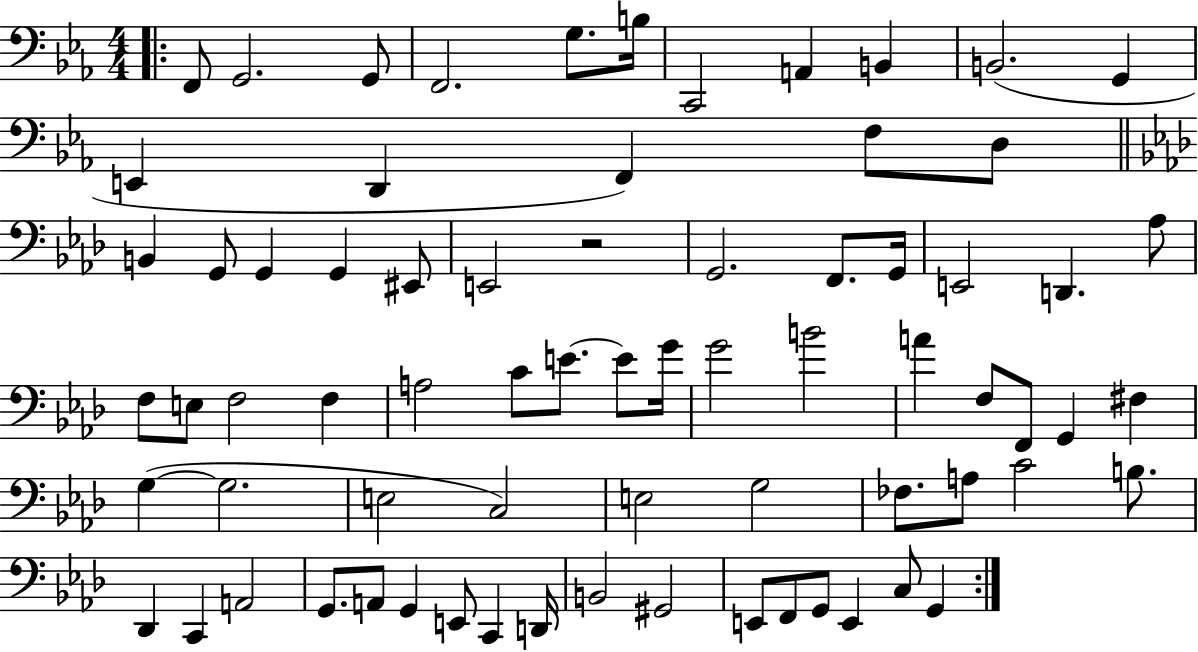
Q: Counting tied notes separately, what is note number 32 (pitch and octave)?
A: F3